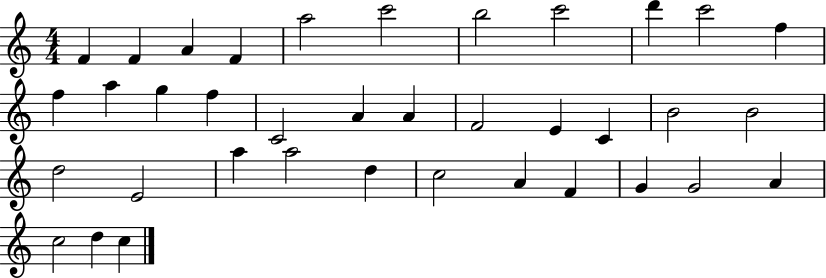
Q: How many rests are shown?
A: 0